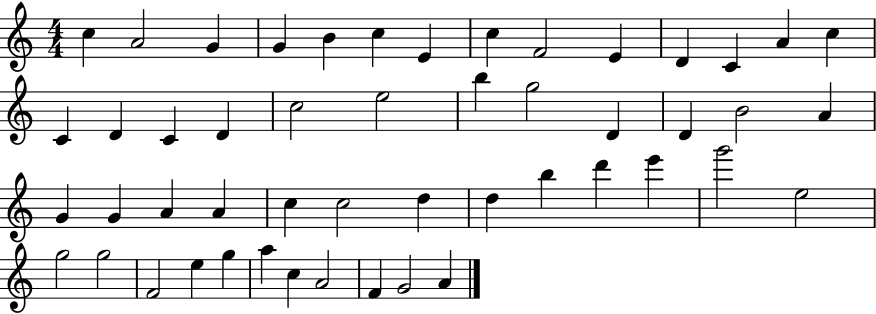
C5/q A4/h G4/q G4/q B4/q C5/q E4/q C5/q F4/h E4/q D4/q C4/q A4/q C5/q C4/q D4/q C4/q D4/q C5/h E5/h B5/q G5/h D4/q D4/q B4/h A4/q G4/q G4/q A4/q A4/q C5/q C5/h D5/q D5/q B5/q D6/q E6/q G6/h E5/h G5/h G5/h F4/h E5/q G5/q A5/q C5/q A4/h F4/q G4/h A4/q